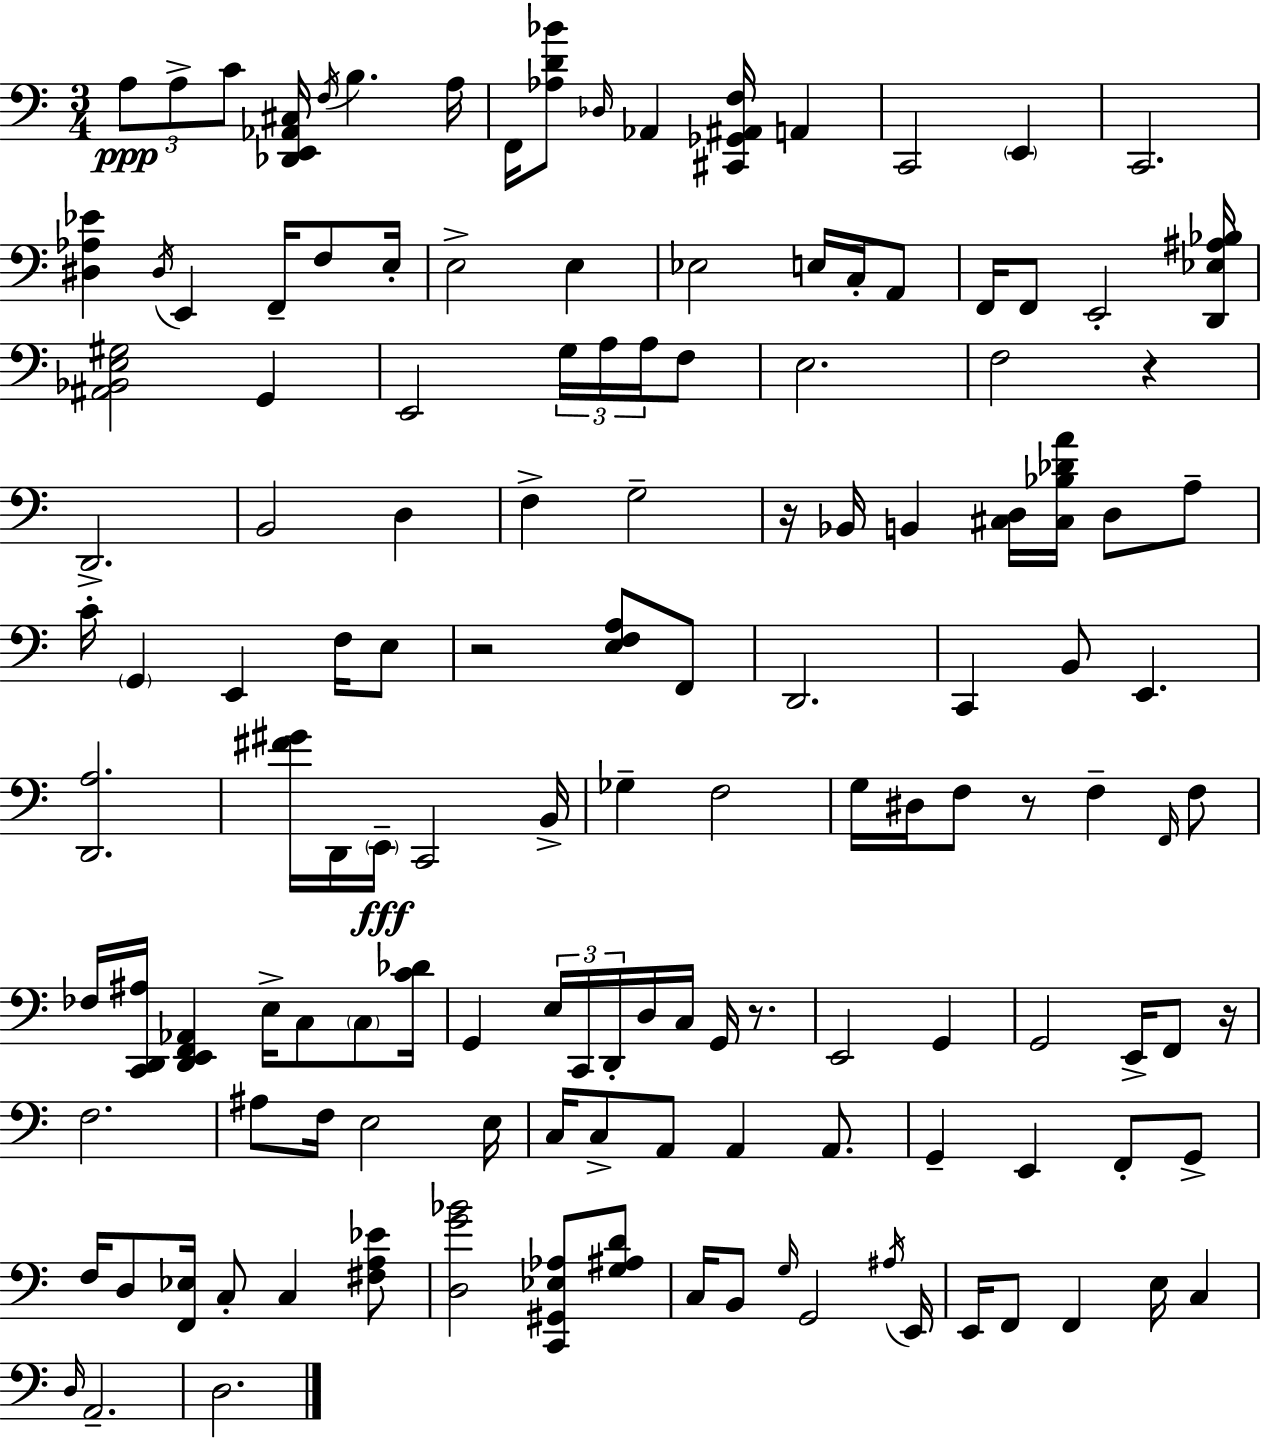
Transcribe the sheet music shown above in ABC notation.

X:1
T:
M:3/4
L:1/8
K:Am clef=bass
(3!ppp!A, !accent!A, C [_D,,E,,_A,,^C,]/2 {/F,/2} B,3 =A,/2 | F,,/2 [_A,D_B] {_D,/2} _A,,2 [^C,,_G,,^A,,F,]/2 =A,,2 | C,,4 E,,2 | C,,6 |
[^D,_A,_E]2 {/^D,/2} =E,,2 !tenuto!F,,/2 F, .=E,/2 | !accent!E,4 E,2 | _E,4 =E,/2 .C,/2 A,, | F,,/2 F,, .E,,4 [D,,_E,^A,_B,]/2 |
[^A,,_B,,E,^G,]4 =G,,2 | E,,4 (3G,/2 A,/2 A,/2 F, | E,6 | F,4 z2 |
!accent!D,,6 | B,,4 D,2 | !accent!F,2 !tenuto!G,4 | z/2 _B,,/2 =B,,2 [^C,D,]/2 [^C,_B,_DA]/2 =D, !tenuto!A, |
.C/2 G,,2 E,,2 F,/2 E, | z4 [E,F,A,] F,, | D,,6 | C,,2 B,, E,,3 |
[D,,A,]6 | [^F^G]/2 D,,/2 !fff!!tenuto!E,,/2 C,,4 !accent!B,,/2 | !tenuto!_G,2 F,4 | G,/2 ^D,/2 F, z !tenuto!F,2 {F,,/2} F, |
_F,/2 [C,,D,,^A,]/2 [D,,E,,=F,,_A,,]2 !accent!E,/2 C, C, [C_D]/2 | G,,2 (3E,/2 C,,/2 .D,,/2 D,/2 C,/2 G,,/2 z3/2 | E,,4 G,,2 | G,,4 !accent!E,,/2 F,, z/2 |
F,6 | ^A, F,/2 E,4 E,/2 | C,/2 !accent!C, A,, A,,2 A,,3/2 | !tenuto!G,,2 E,,2 .F,, !accent!G,, |
F,/2 D, [F,,_E,]/2 .C, C,2 [^F,A,_E] | [D,G_B]4 [C,,^G,,_E,_A,] [=G,^A,D] | C,/2 B,, {G,/2} G,,4 {/^A,/2} E,,/2 | E,,/2 F,, F,,2 E,/2 C,2 |
{D,/2} !tenuto!A,,6 | D,6 |]